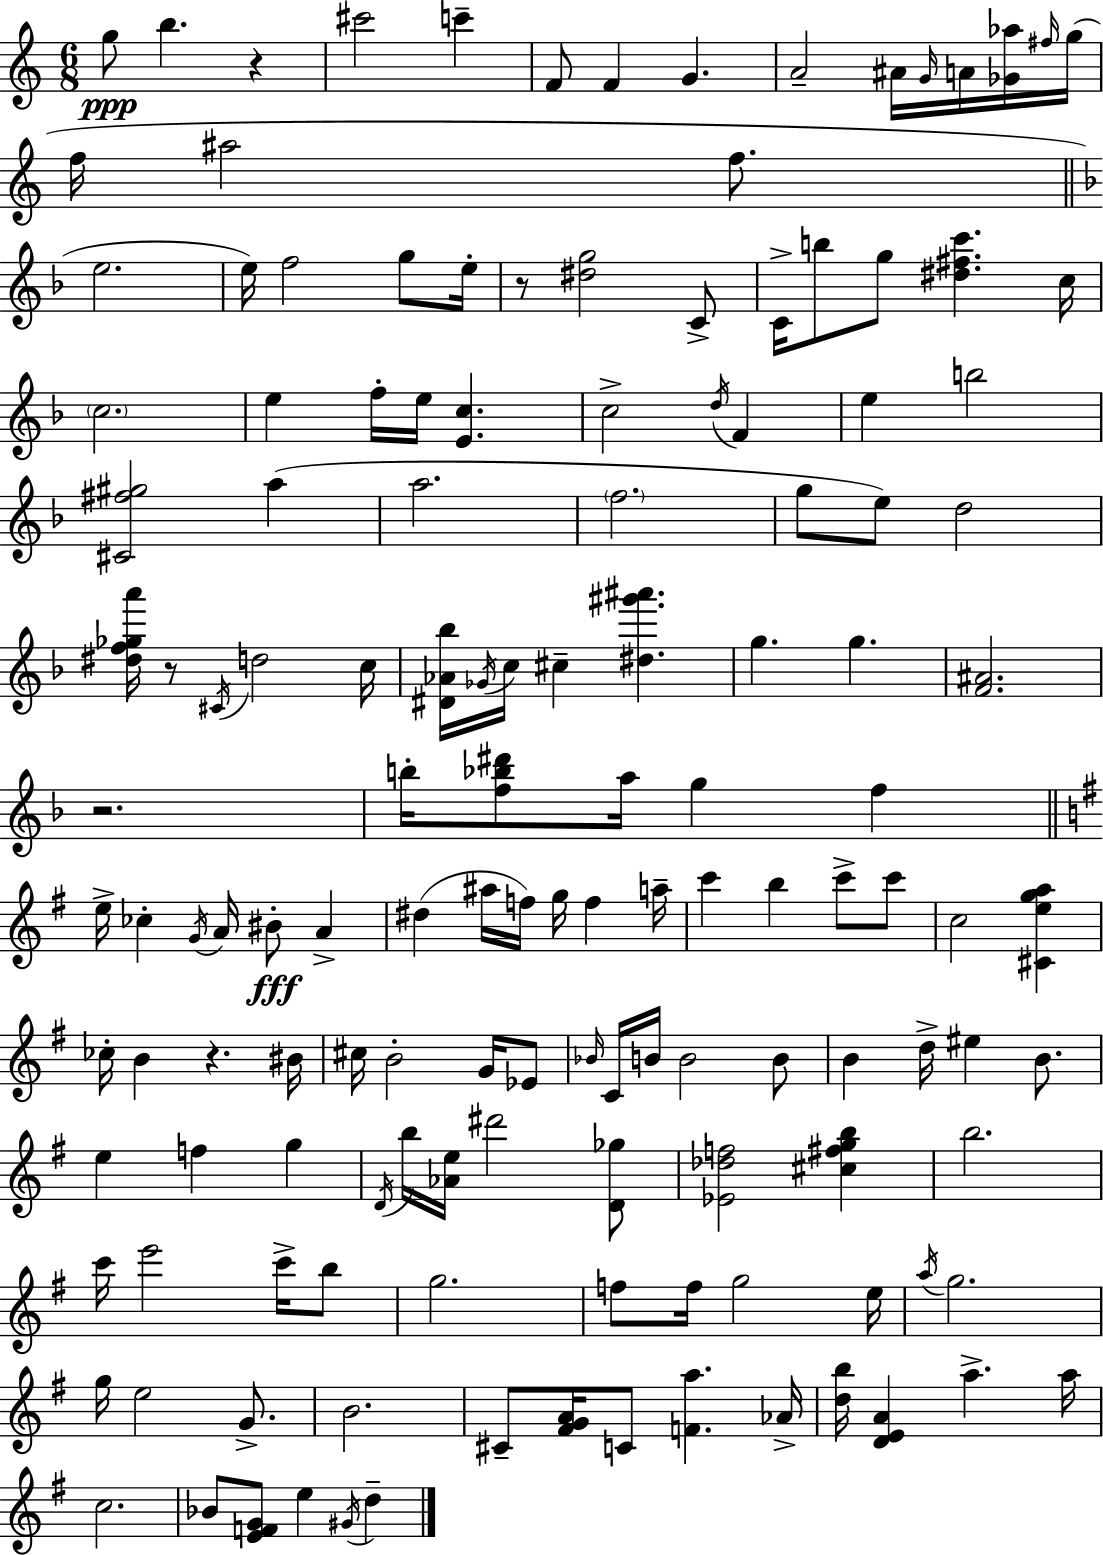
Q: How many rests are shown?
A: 5